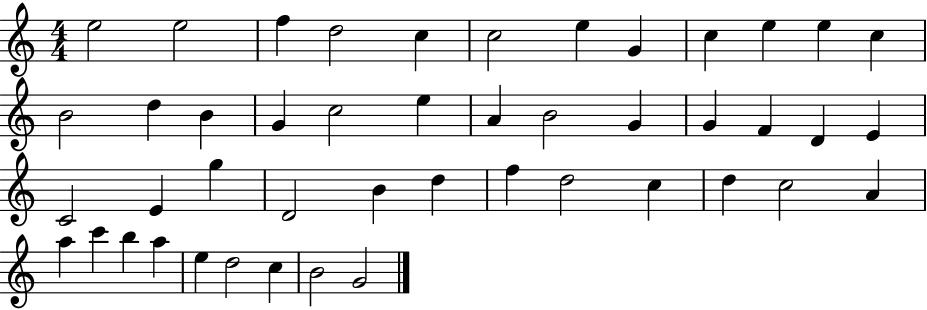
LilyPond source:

{
  \clef treble
  \numericTimeSignature
  \time 4/4
  \key c \major
  e''2 e''2 | f''4 d''2 c''4 | c''2 e''4 g'4 | c''4 e''4 e''4 c''4 | \break b'2 d''4 b'4 | g'4 c''2 e''4 | a'4 b'2 g'4 | g'4 f'4 d'4 e'4 | \break c'2 e'4 g''4 | d'2 b'4 d''4 | f''4 d''2 c''4 | d''4 c''2 a'4 | \break a''4 c'''4 b''4 a''4 | e''4 d''2 c''4 | b'2 g'2 | \bar "|."
}